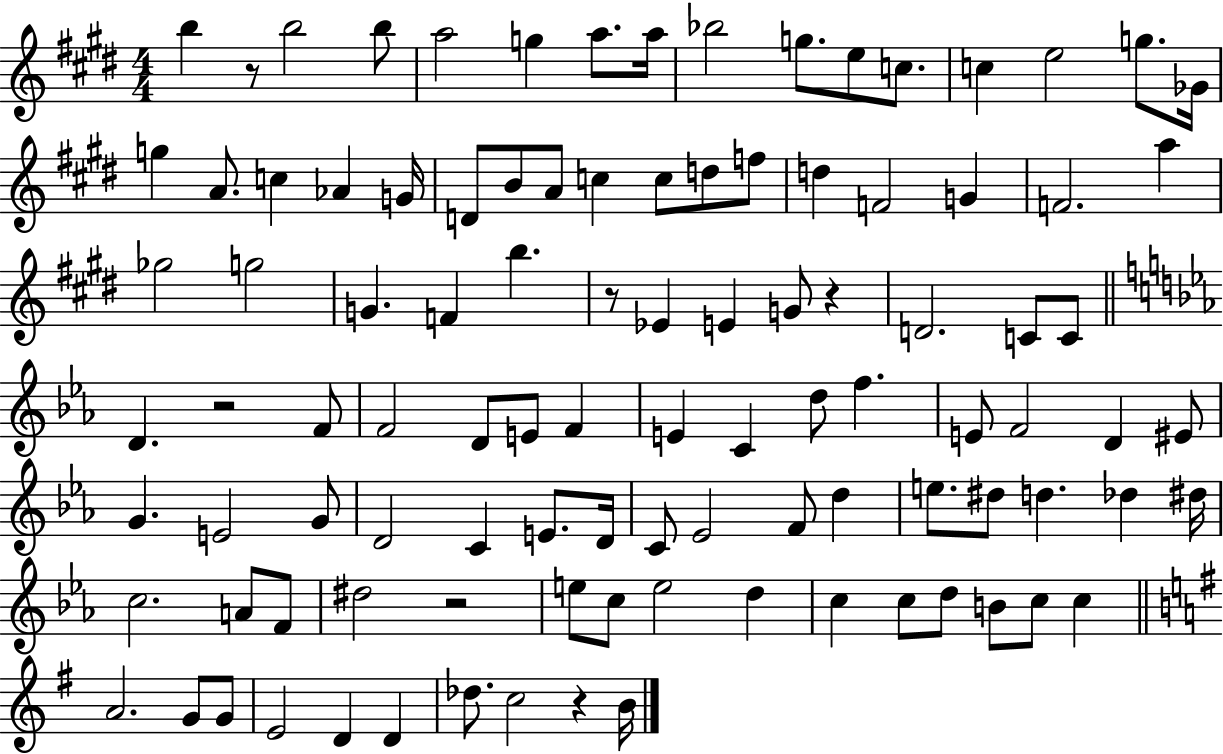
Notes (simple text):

B5/q R/e B5/h B5/e A5/h G5/q A5/e. A5/s Bb5/h G5/e. E5/e C5/e. C5/q E5/h G5/e. Gb4/s G5/q A4/e. C5/q Ab4/q G4/s D4/e B4/e A4/e C5/q C5/e D5/e F5/e D5/q F4/h G4/q F4/h. A5/q Gb5/h G5/h G4/q. F4/q B5/q. R/e Eb4/q E4/q G4/e R/q D4/h. C4/e C4/e D4/q. R/h F4/e F4/h D4/e E4/e F4/q E4/q C4/q D5/e F5/q. E4/e F4/h D4/q E#4/e G4/q. E4/h G4/e D4/h C4/q E4/e. D4/s C4/e Eb4/h F4/e D5/q E5/e. D#5/e D5/q. Db5/q D#5/s C5/h. A4/e F4/e D#5/h R/h E5/e C5/e E5/h D5/q C5/q C5/e D5/e B4/e C5/e C5/q A4/h. G4/e G4/e E4/h D4/q D4/q Db5/e. C5/h R/q B4/s